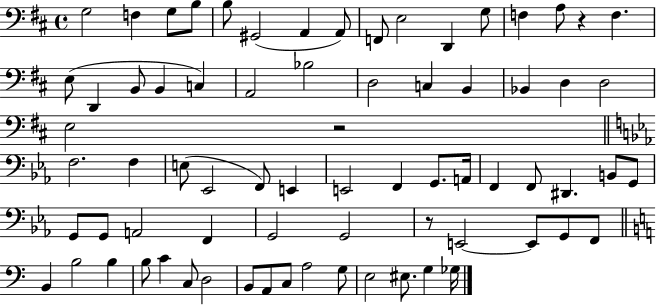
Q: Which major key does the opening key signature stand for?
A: D major